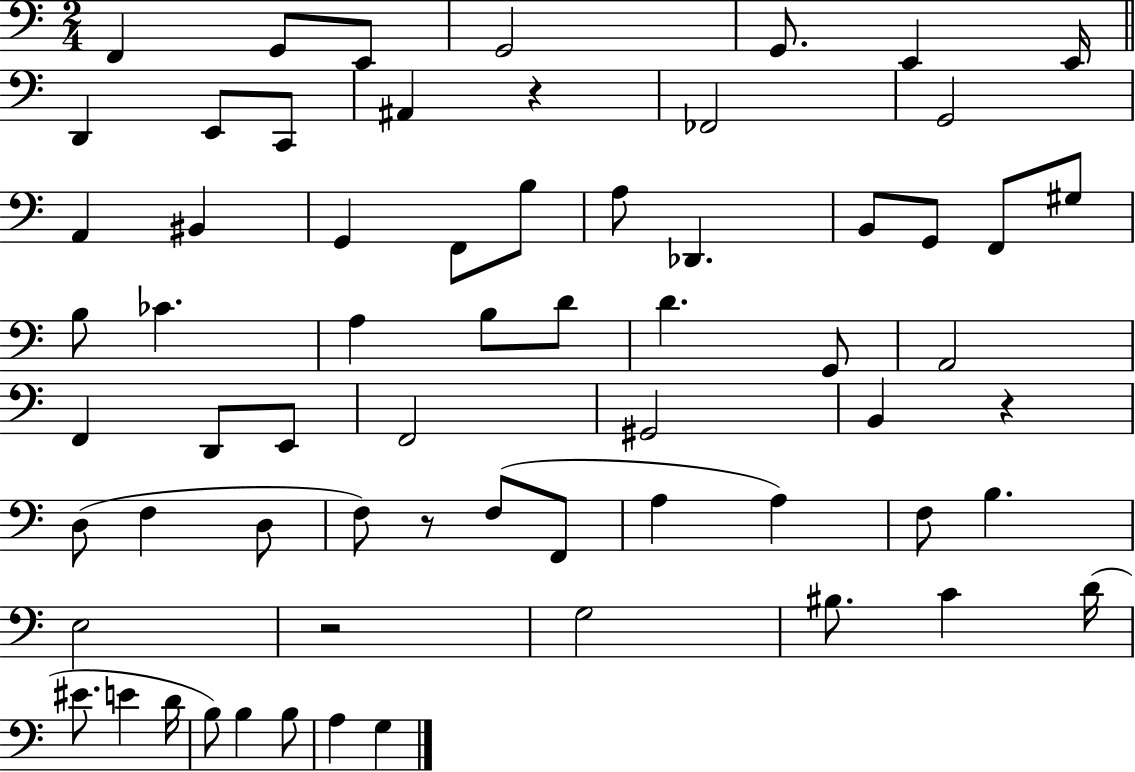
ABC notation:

X:1
T:
M:2/4
L:1/8
K:C clef=bass
F,,2 G,, E,, | G,,4 | G,,3/2 E,,2 E,,/2 ||
K:Am clef=bass
D,,2 E,, C,, | ^A,,2 z2 | _F,,4 | G,,4 |
A,,2 ^B,,2 | G,,2 F,, B, | A, _D,,3 | B,, G,, F,, ^G, |
B, _C3 | A,2 B, D | D3 G,, | A,,4 |
F,,2 D,, E,, | F,,4 | ^G,,4 | B,,2 z2 |
(D, F,2 D, | F,) z (F, F,, | A,2 A,2) | F, B,3 |
E,4 | z4 | G,4 | ^B,3/2 C2 (D/2 |
^E3/2 =E2 D/2 | B,) B,2 B, | A,2 G,2 |]